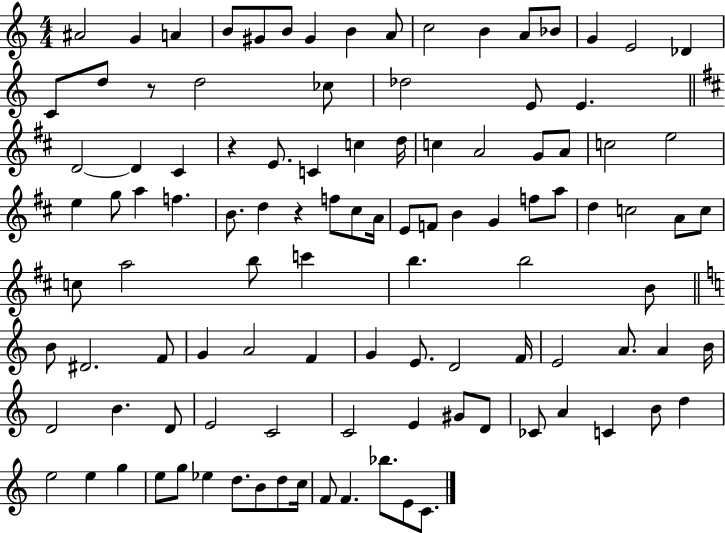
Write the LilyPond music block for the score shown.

{
  \clef treble
  \numericTimeSignature
  \time 4/4
  \key c \major
  ais'2 g'4 a'4 | b'8 gis'8 b'8 gis'4 b'4 a'8 | c''2 b'4 a'8 bes'8 | g'4 e'2 des'4 | \break c'8 d''8 r8 d''2 ces''8 | des''2 e'8 e'4. | \bar "||" \break \key d \major d'2~ d'4 cis'4 | r4 e'8. c'4 c''4 d''16 | c''4 a'2 g'8 a'8 | c''2 e''2 | \break e''4 g''8 a''4 f''4. | b'8. d''4 r4 f''8 cis''8 a'16 | e'8 f'8 b'4 g'4 f''8 a''8 | d''4 c''2 a'8 c''8 | \break c''8 a''2 b''8 c'''4 | b''4. b''2 b'8 | \bar "||" \break \key c \major b'8 dis'2. f'8 | g'4 a'2 f'4 | g'4 e'8. d'2 f'16 | e'2 a'8. a'4 b'16 | \break d'2 b'4. d'8 | e'2 c'2 | c'2 e'4 gis'8 d'8 | ces'8 a'4 c'4 b'8 d''4 | \break e''2 e''4 g''4 | e''8 g''8 ees''4 d''8. b'8 d''8 c''16 | f'8 f'4. bes''8. e'8 c'8. | \bar "|."
}